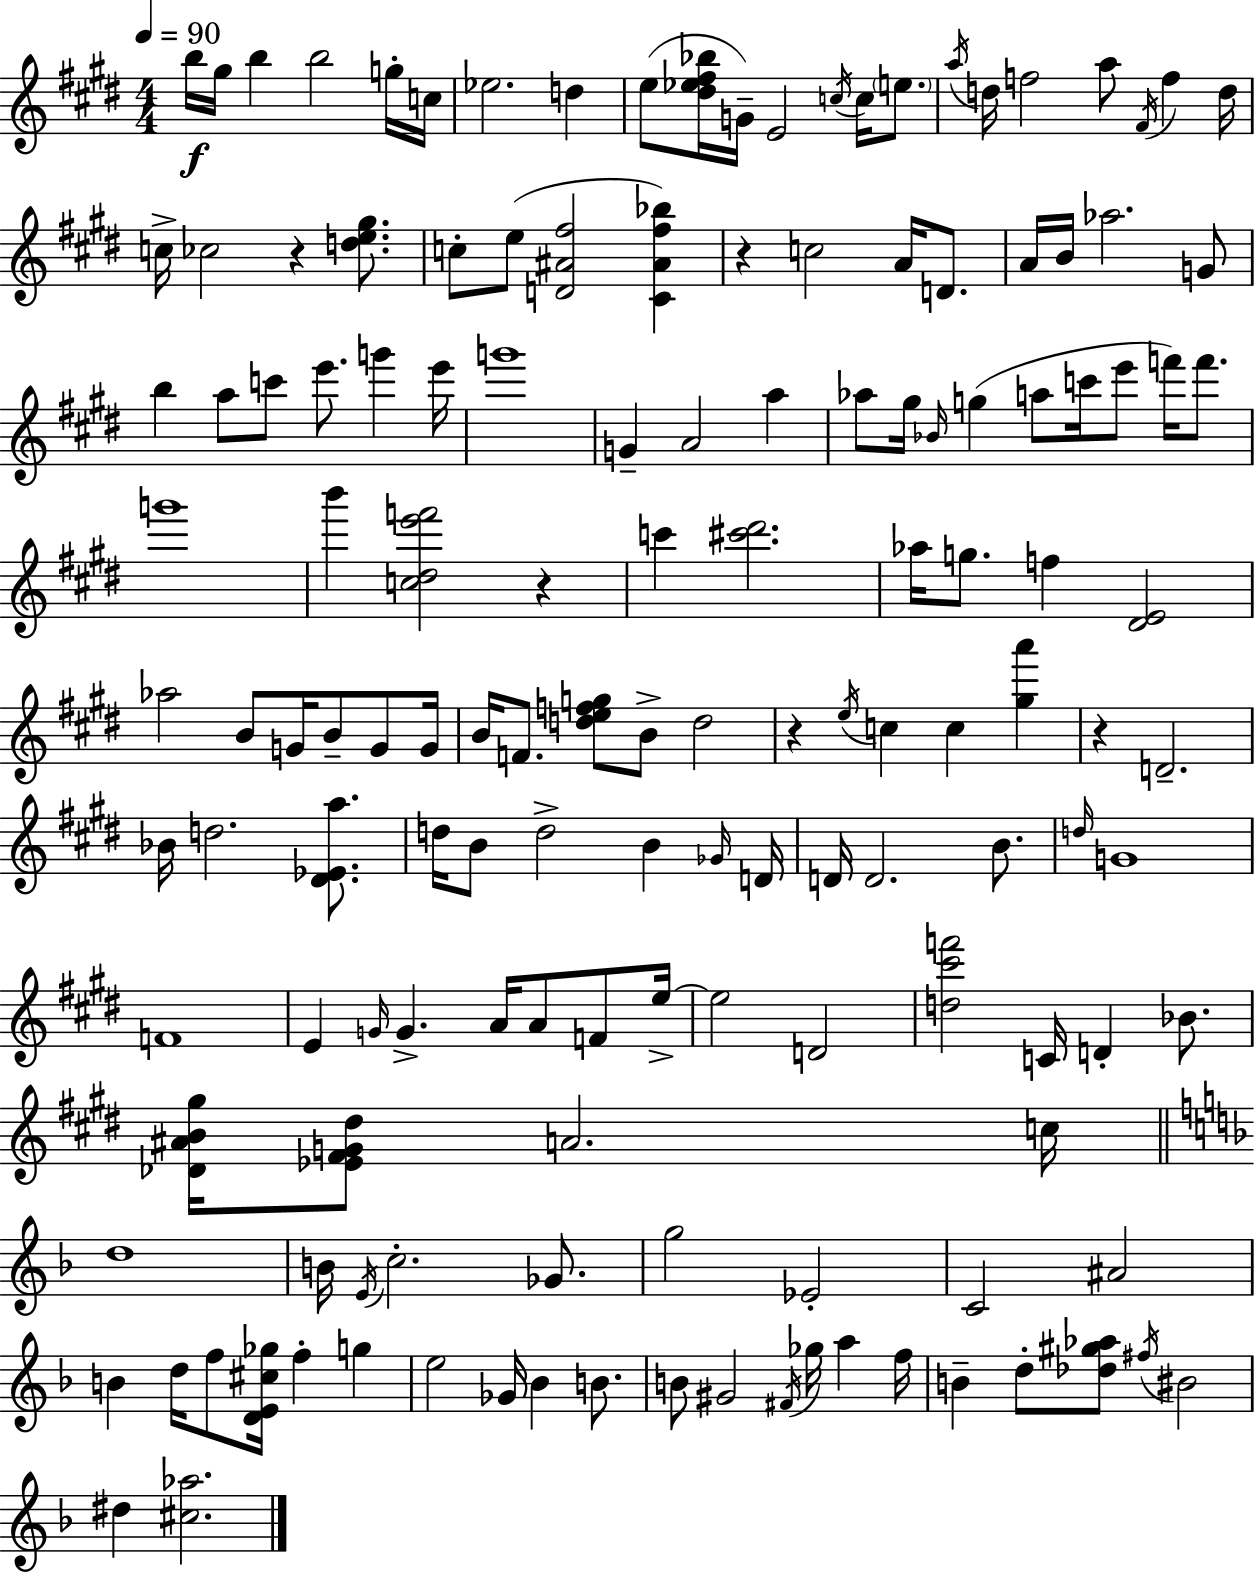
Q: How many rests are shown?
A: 5